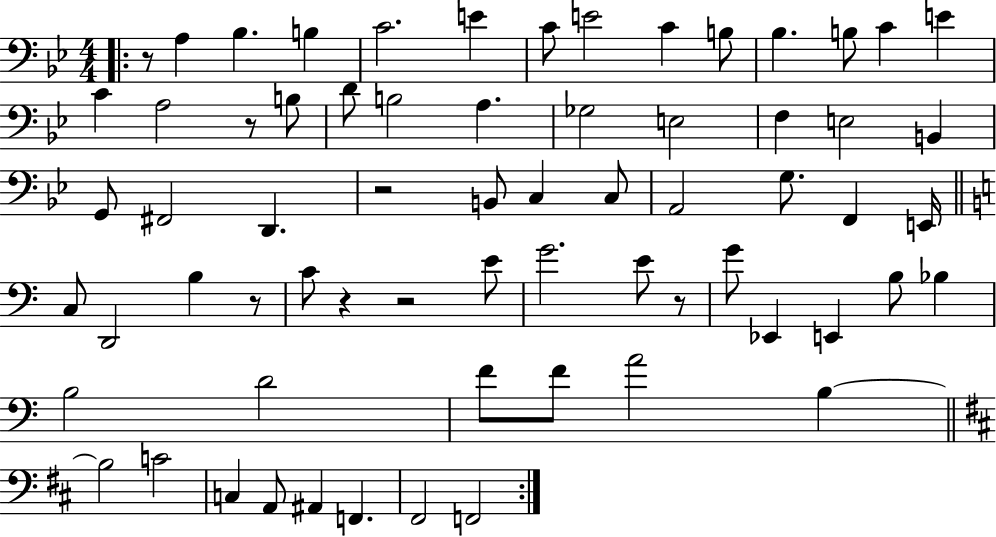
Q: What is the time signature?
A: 4/4